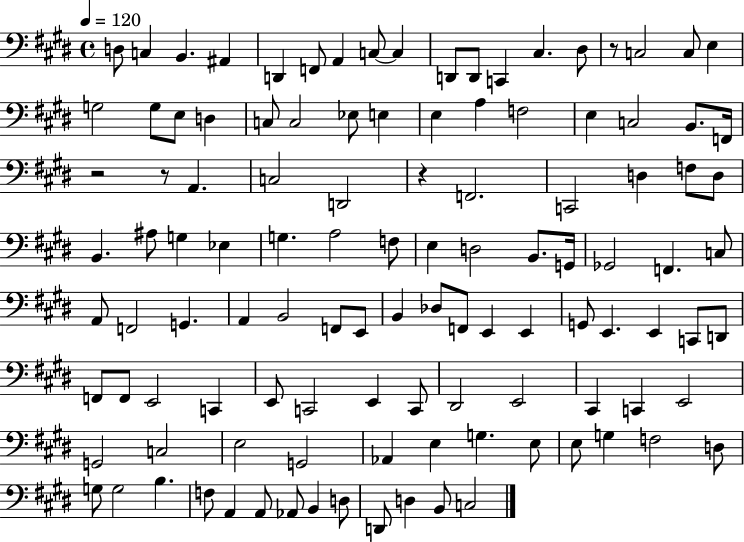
X:1
T:
M:C
L:1/8
Q:1/4=120
K:E clef=bass
=D, =C,2 B,,3 ^A,,2 | =D,,2 =F,, A,,2 =C,- =C,2 | =D,, =D,, =C,,2 ^C,3 ^D, | z =C,4 =C, E,2 |
=G,4 =G, E, =D,2 | =C, =C,4 _E, =E,2 | E,2 A,2 =F,4 | E,2 =C,4 B,,3/2 =F,,/2 |
z4 z A,,3 | =C,4 =D,,4 | z2 =F,,6 | =C,,4 =D,2 =F, =D, |
B,,3 ^A, =G,2 _E,2 | =G,3 A,4 =F, | E,2 =D,4 B,,3/2 =G,,/2 | _G,,4 =F,,3 =C, |
A,, =F,,4 =G,,3 | A,,2 B,,4 =F,, E,, | B,,2 _D, =F,, E,,2 E,,2 | =G,, E,,3 E,,2 =C,, =D,, |
=F,, =F,, E,,4 =C,,2 | E,, =C,,4 E,,2 =C,, | D,,4 E,,4 | C,,2 =C,,2 E,,4 |
=G,,4 =C,4 | E,4 =G,,4 | _A,,2 E,2 =G,3 E, | E, =G,2 =F,4 =D, |
=G, =G,4 B,3 | =F, A,,2 A,, _A,, B,,2 =D, | =D,, =D,2 B,, =C,4 |]